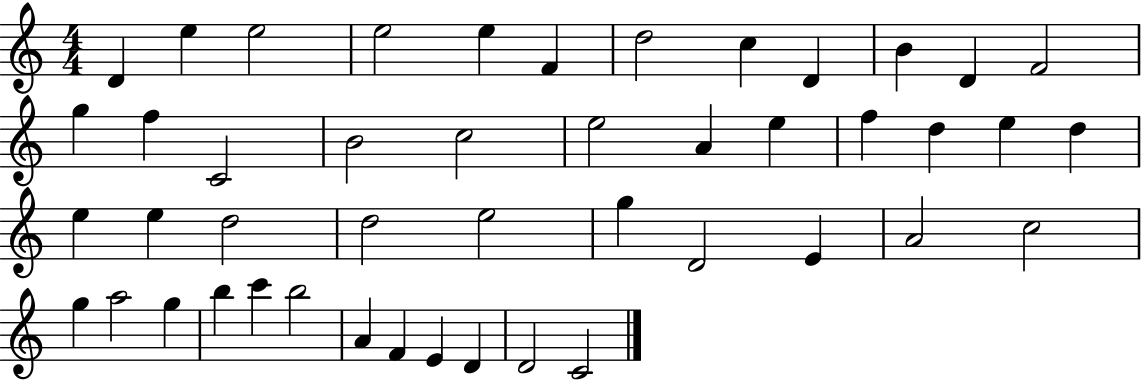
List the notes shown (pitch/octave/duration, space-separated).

D4/q E5/q E5/h E5/h E5/q F4/q D5/h C5/q D4/q B4/q D4/q F4/h G5/q F5/q C4/h B4/h C5/h E5/h A4/q E5/q F5/q D5/q E5/q D5/q E5/q E5/q D5/h D5/h E5/h G5/q D4/h E4/q A4/h C5/h G5/q A5/h G5/q B5/q C6/q B5/h A4/q F4/q E4/q D4/q D4/h C4/h